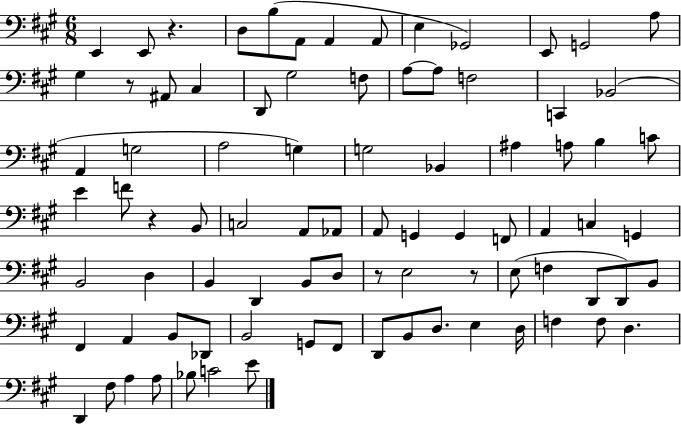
{
  \clef bass
  \numericTimeSignature
  \time 6/8
  \key a \major
  e,4 e,8 r4. | d8 b8( a,8 a,4 a,8 | e4 ges,2) | e,8 g,2 a8 | \break gis4 r8 ais,8 cis4 | d,8 gis2 f8 | a8~ a8 f2 | c,4 bes,2( | \break a,4 g2 | a2 g4) | g2 bes,4 | ais4 a8 b4 c'8 | \break e'4 f'8 r4 b,8 | c2 a,8 aes,8 | a,8 g,4 g,4 f,8 | a,4 c4 g,4 | \break b,2 d4 | b,4 d,4 b,8 d8 | r8 e2 r8 | e8( f4 d,8 d,8) b,8 | \break fis,4 a,4 b,8 des,8 | b,2 g,8 fis,8 | d,8 b,8 d8. e4 d16 | f4 f8 d4. | \break d,4 fis8 a4 a8 | bes8 c'2 e'8 | \bar "|."
}